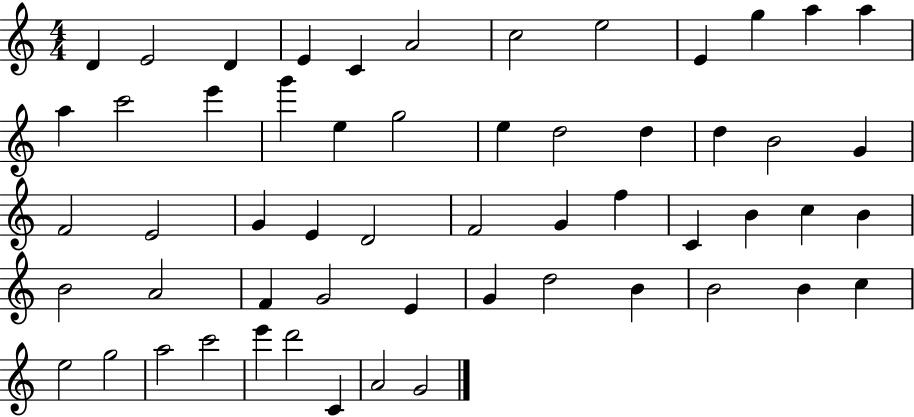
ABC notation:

X:1
T:
M:4/4
L:1/8
K:C
D2 E4 D2 | E2 C2 A4 | c4 e4 | E2 g2 a2 a2 |
a2 c'4 e'2 | g'2 e2 g4 | e2 d4 d2 | d2 B4 G2 |
F4 E4 | G2 E2 D4 | F4 G2 f2 | C2 B2 c2 B2 |
B4 A4 | F2 G4 E2 | G2 d4 B2 | B4 B2 c2 |
e4 g4 | a4 c'4 | e'2 d'4 C2 | A4 G4 |]